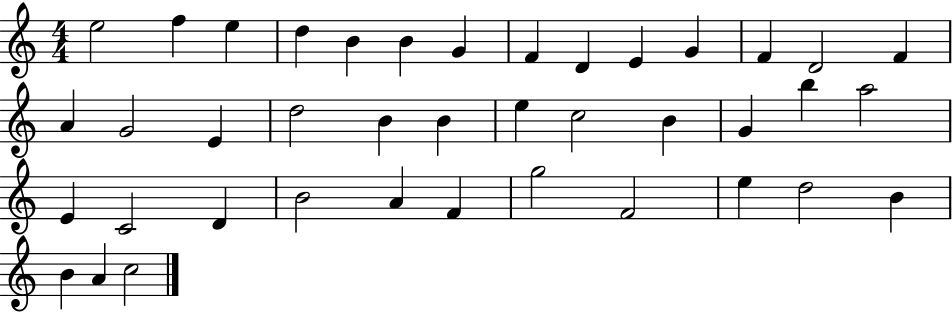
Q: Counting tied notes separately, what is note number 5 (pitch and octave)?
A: B4